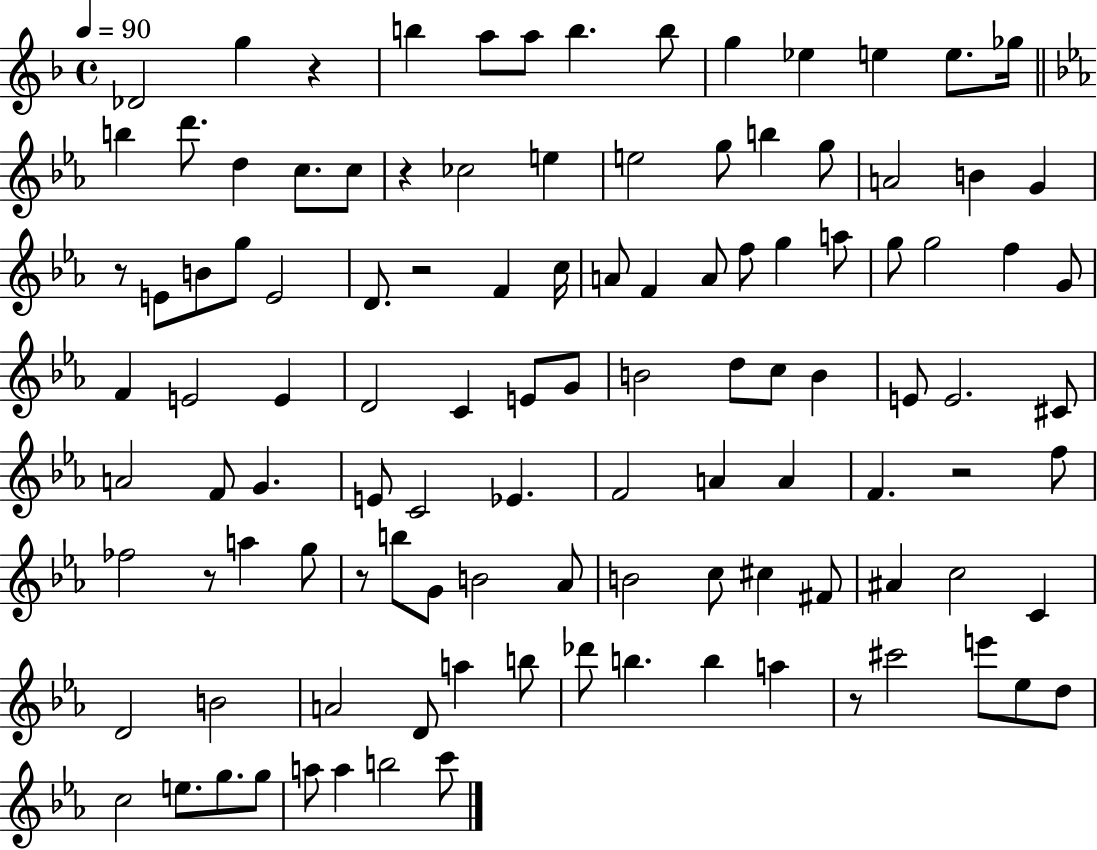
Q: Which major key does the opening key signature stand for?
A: F major